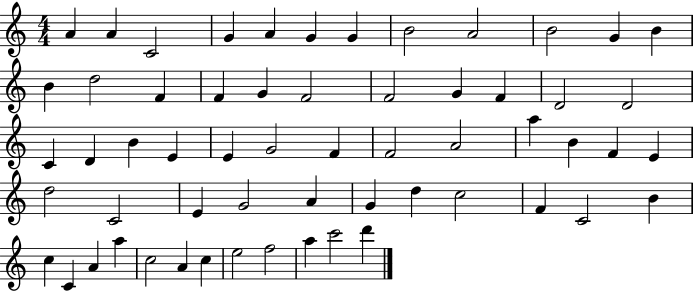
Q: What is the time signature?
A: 4/4